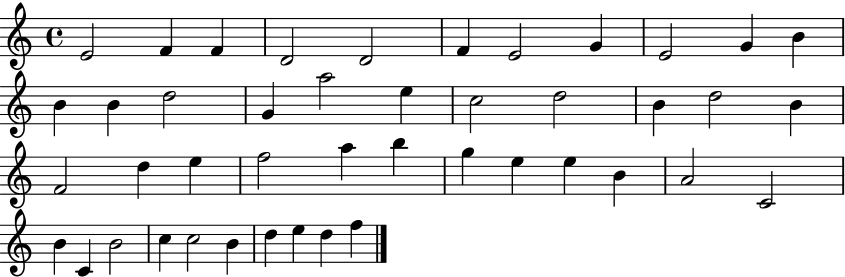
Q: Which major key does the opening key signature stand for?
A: C major